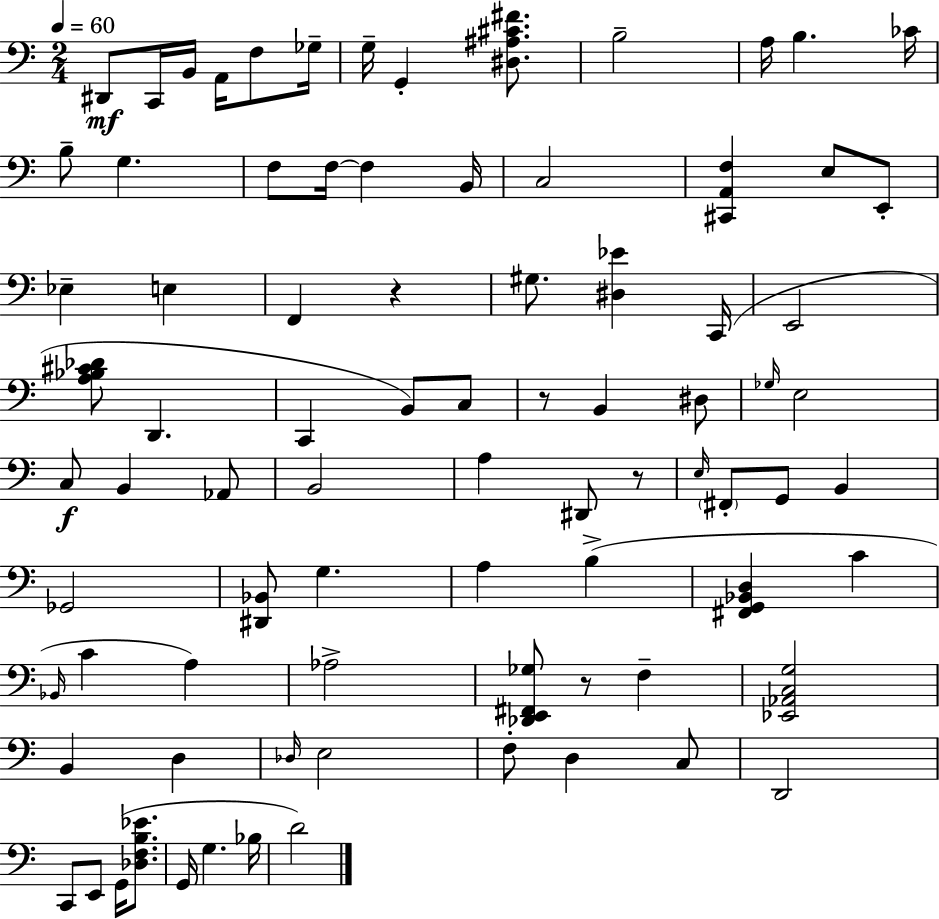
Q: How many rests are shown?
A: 4